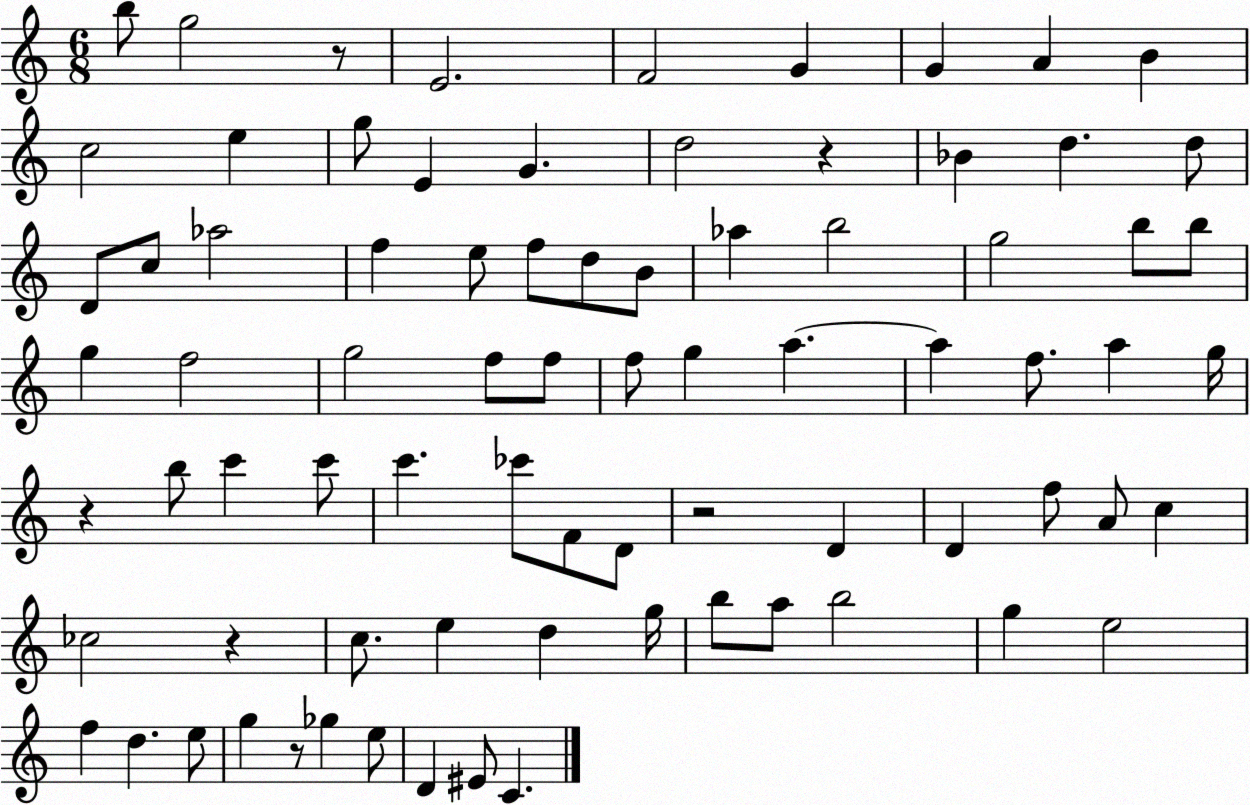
X:1
T:
M:6/8
L:1/8
K:C
b g4 z | E6 | F4 G2 | G2 A2 B2 |
c4 e2 | g E2 G3 | d4 z2 | _B2 d3 d |
D c _a4 | f2 e f d B | _a2 b4 | g4 b b |
g2 f4 | g4 f f | f g2 a3- | a2 f3/2 a2 g/2 |
z2 b c'2 c' | c'3 _c' F D | z4 D2 | D2 f A c2 |
_c4 z2 | c3/2 e2 d2 g/2 | b a b4 | g2 e4 |
f2 d3 e | g2 z _g2 e | D2 ^E C3 |]